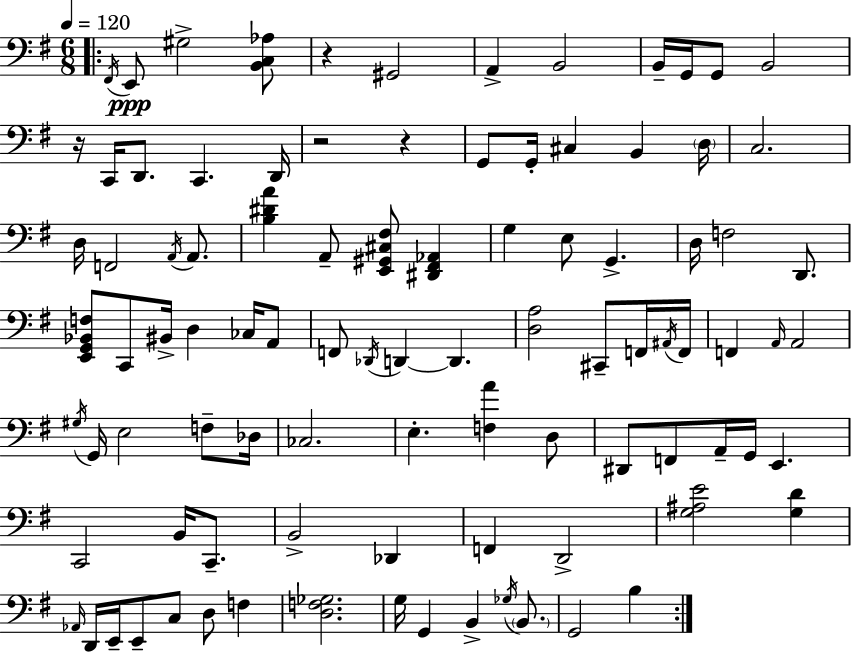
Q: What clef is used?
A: bass